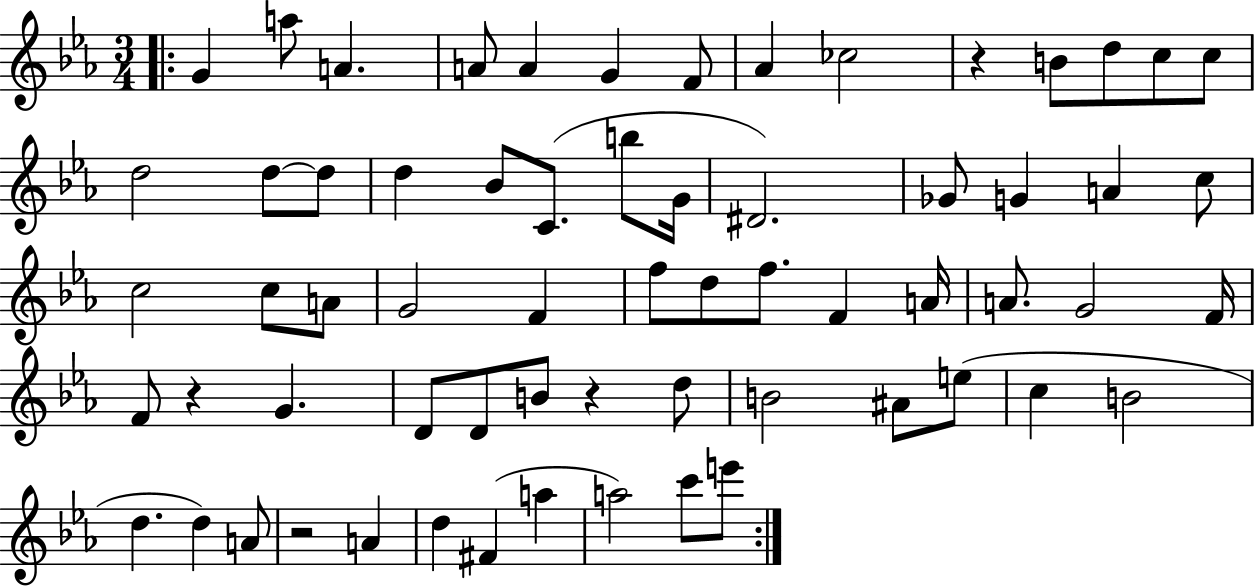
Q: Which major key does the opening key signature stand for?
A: Eb major